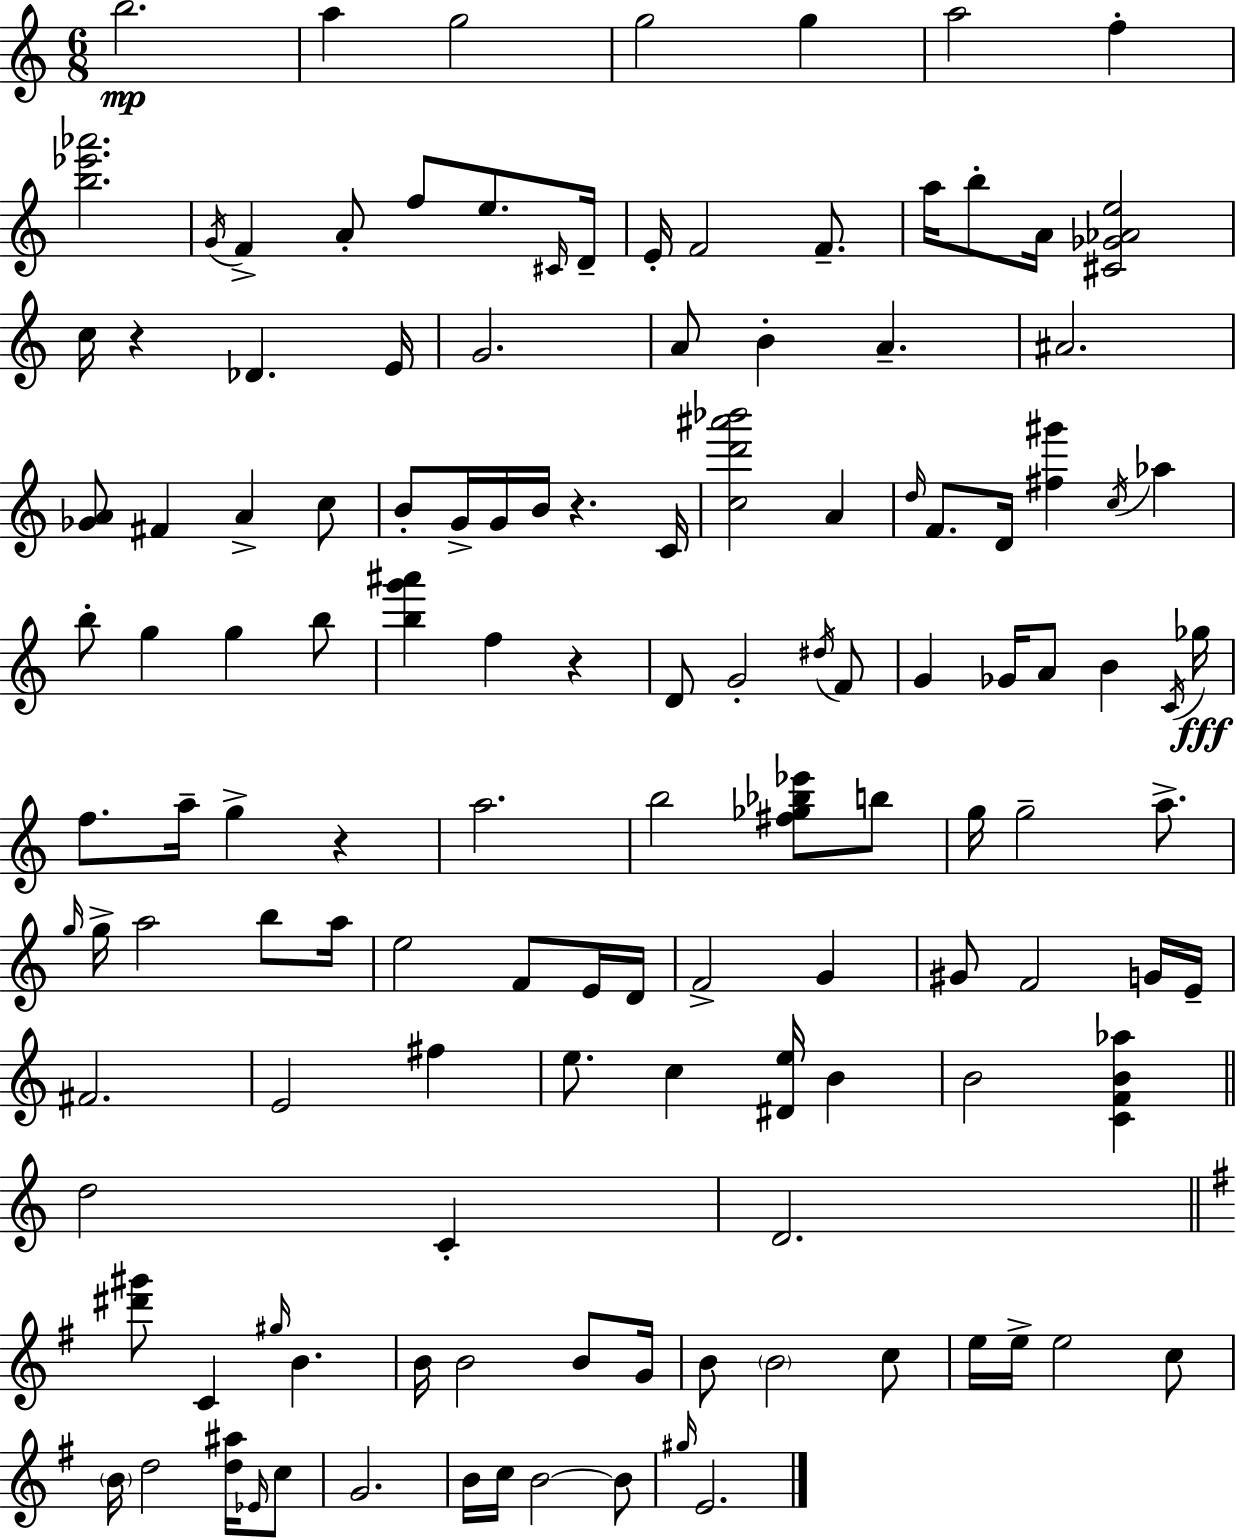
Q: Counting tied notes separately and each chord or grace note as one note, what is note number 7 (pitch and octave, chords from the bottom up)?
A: F5